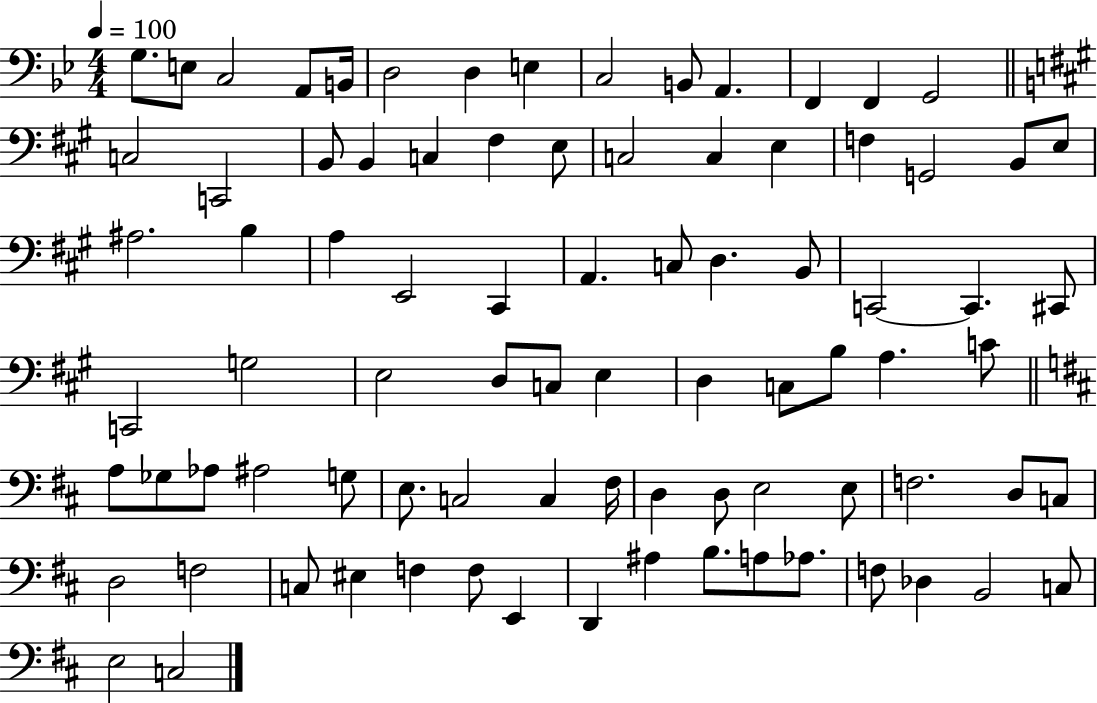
X:1
T:
M:4/4
L:1/8
Q:1/4=100
K:Bb clef=bass
G,3/2 =E, C,4 A,, =B,,/2 | D,4 D,2 =E,2 | C,4 =B,, A,,3 | F,,2 F,,2 G,,4 ||
K:A clef=bass
=C,4 =C,,4 | B,, B,,2 =C,2 F,2 E, | =C,4 =C,2 E,2 | =F,2 =G,,4 B,, E, |
^A,6 B,2 | A,2 E,,4 C,,2 | A,,3 =C, D,3 B,, | =C,,4- =C,,3 ^C,, |
=C,,4 =G,4 | E,4 D, =C, E,2 | D,2 =C, B, A,3 =C ||
K:D clef=bass
A, _G, _A, ^A,4 =G, | E,3/2 =C,4 =C,2 F,/2 | D,2 D, E,4 E, | =F,6 D, =C, |
D,4 =F,4 | =C, ^E,2 =F,2 =F, =E,,2 | D,,2 ^A,2 B,3/2 =A, _A,3/2 | =F, _D,2 B,,4 =C, |
E,4 =C,4 |]